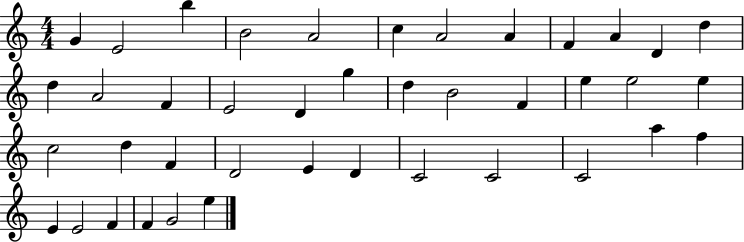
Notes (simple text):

G4/q E4/h B5/q B4/h A4/h C5/q A4/h A4/q F4/q A4/q D4/q D5/q D5/q A4/h F4/q E4/h D4/q G5/q D5/q B4/h F4/q E5/q E5/h E5/q C5/h D5/q F4/q D4/h E4/q D4/q C4/h C4/h C4/h A5/q F5/q E4/q E4/h F4/q F4/q G4/h E5/q